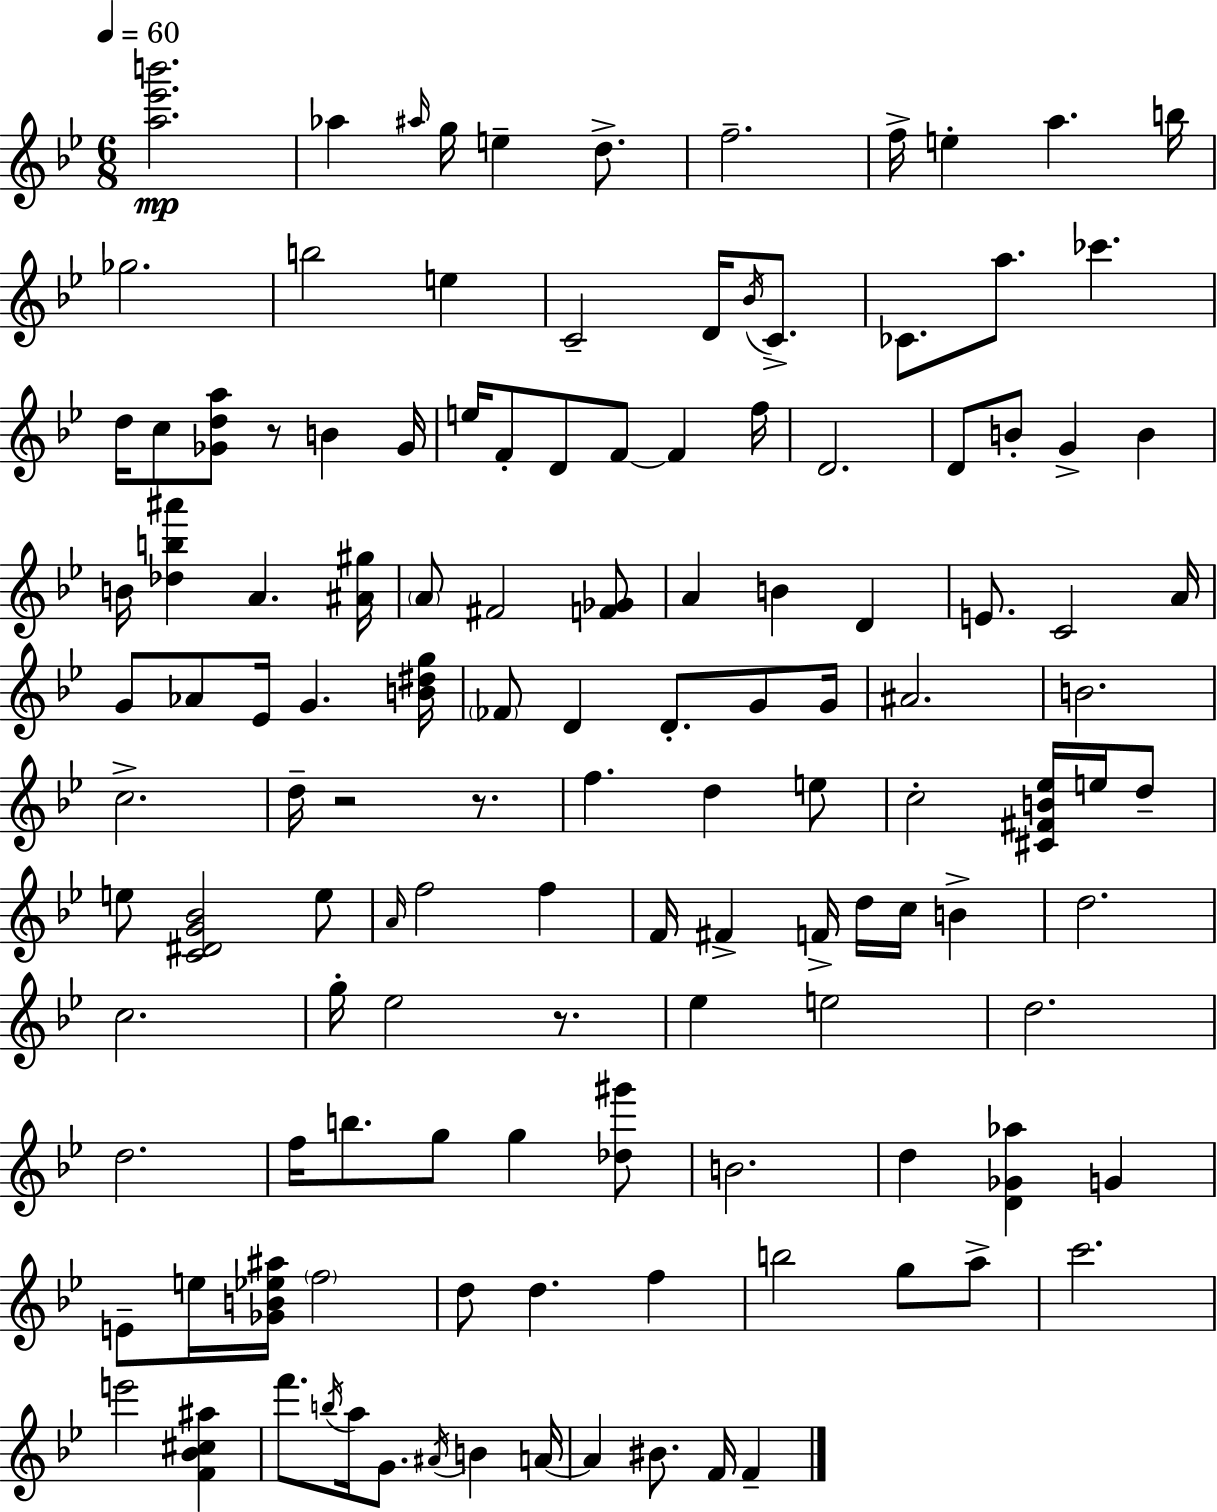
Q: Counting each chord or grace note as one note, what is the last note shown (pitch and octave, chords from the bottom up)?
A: F4